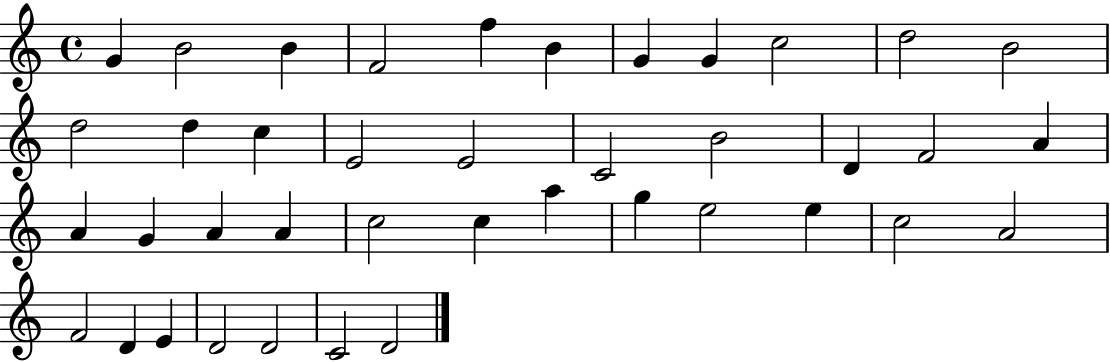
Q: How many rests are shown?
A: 0